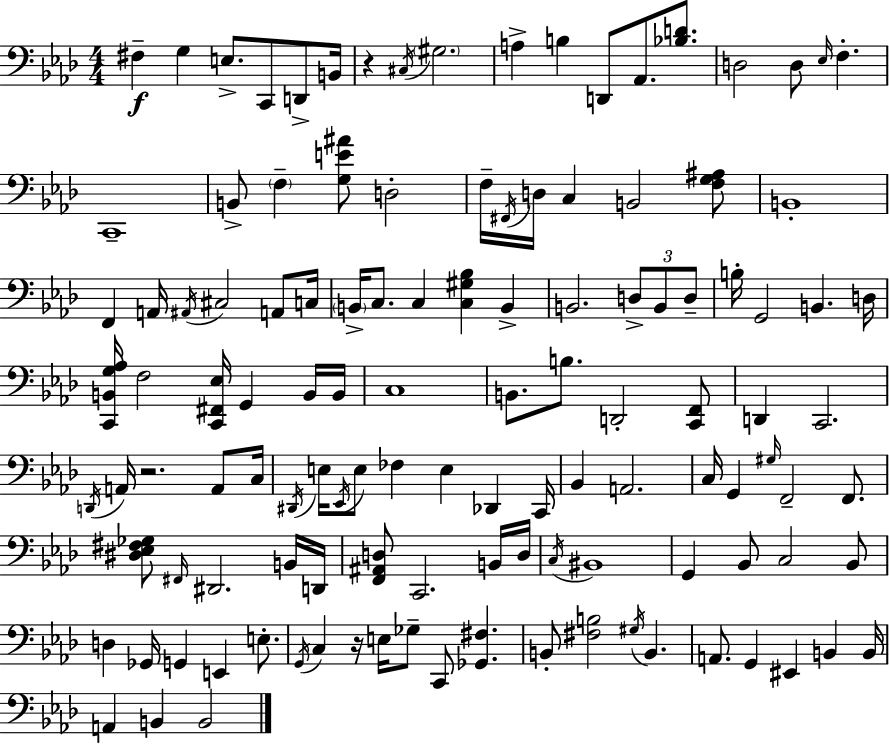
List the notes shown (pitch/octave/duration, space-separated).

F#3/q G3/q E3/e. C2/e D2/e B2/s R/q {C#3/s} G#3/h. A3/q B3/q D2/e Ab2/e. [Bb3,D4]/e. D3/h D3/e {Eb3/s} F3/q. C2/w B2/e F3/q [G3,E4,A#4]/e D3/h F3/s {F#2/s} D3/s C3/q B2/h [F3,G3,A#3]/e B2/w F2/q A2/s {A#2/s} C#3/h A2/e C3/s B2/s C3/e. C3/q [C3,G#3,Bb3]/q B2/q B2/h. 3(D3/e B2/e D3/e) B3/s G2/h B2/q. D3/s [C2,B2,G3,Ab3]/s F3/h [C2,F#2,Eb3]/s G2/q B2/s B2/s C3/w B2/e. B3/e. D2/h [C2,F2]/e D2/q C2/h. {D2/s} A2/s R/h. A2/e C3/s {D#2/s} E3/s {Eb2/s} E3/e Fb3/q E3/q Db2/q C2/s Bb2/q A2/h. C3/s G2/q {G#3/s} F2/h F2/e. [D#3,Eb3,F#3,Gb3]/e {F#2/s} D#2/h. B2/s D2/s [F2,A#2,D3]/e C2/h. B2/s D3/s {C3/s} B#2/w G2/q Bb2/e C3/h Bb2/e D3/q Gb2/s G2/q E2/q E3/e. {G2/s} C3/q R/s E3/s Gb3/e C2/e [Gb2,F#3]/q. B2/e [F#3,B3]/h {G#3/s} B2/q. A2/e. G2/q E#2/q B2/q B2/s A2/q B2/q B2/h